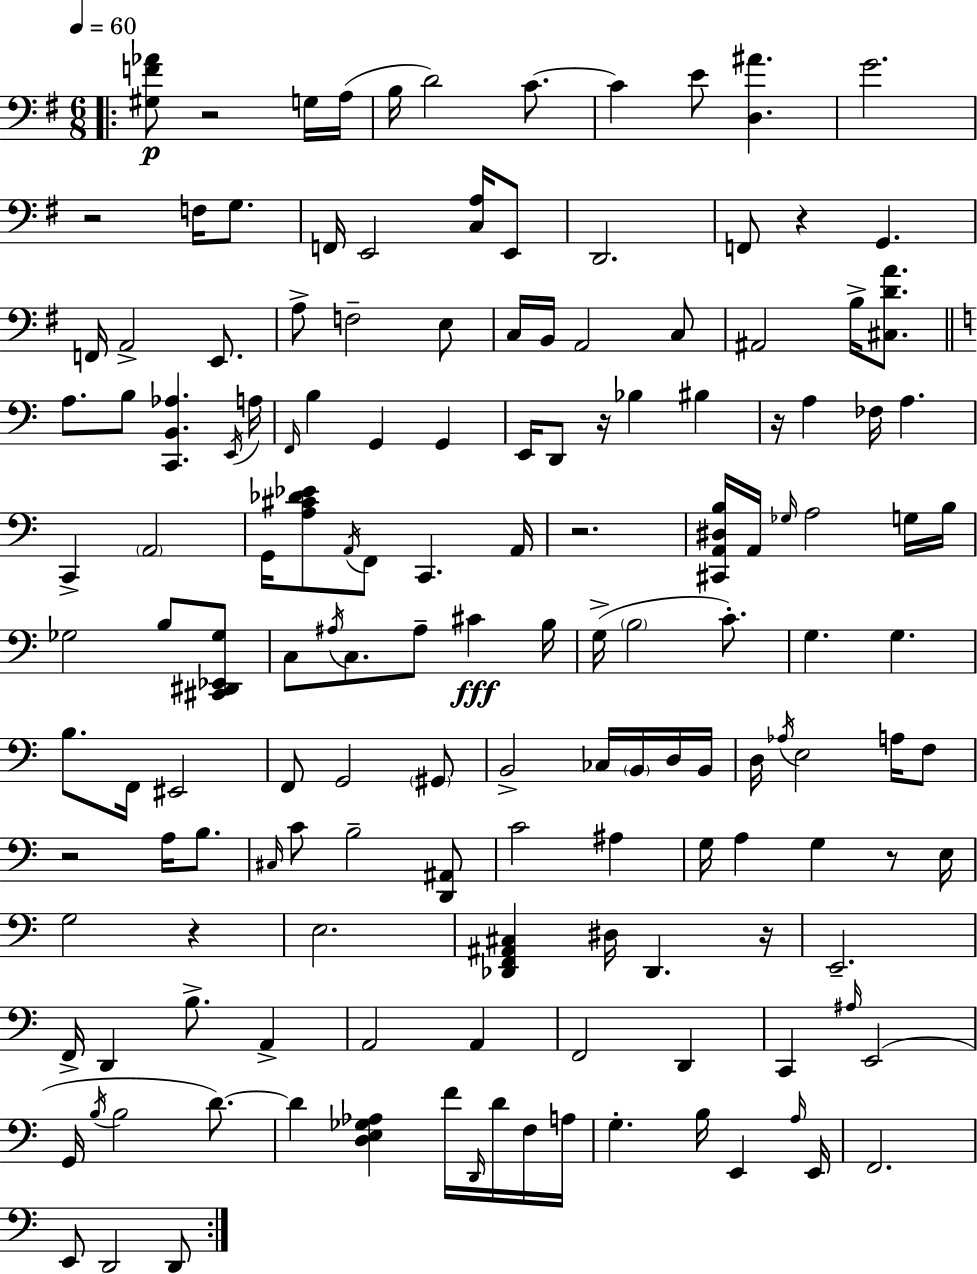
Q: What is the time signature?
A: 6/8